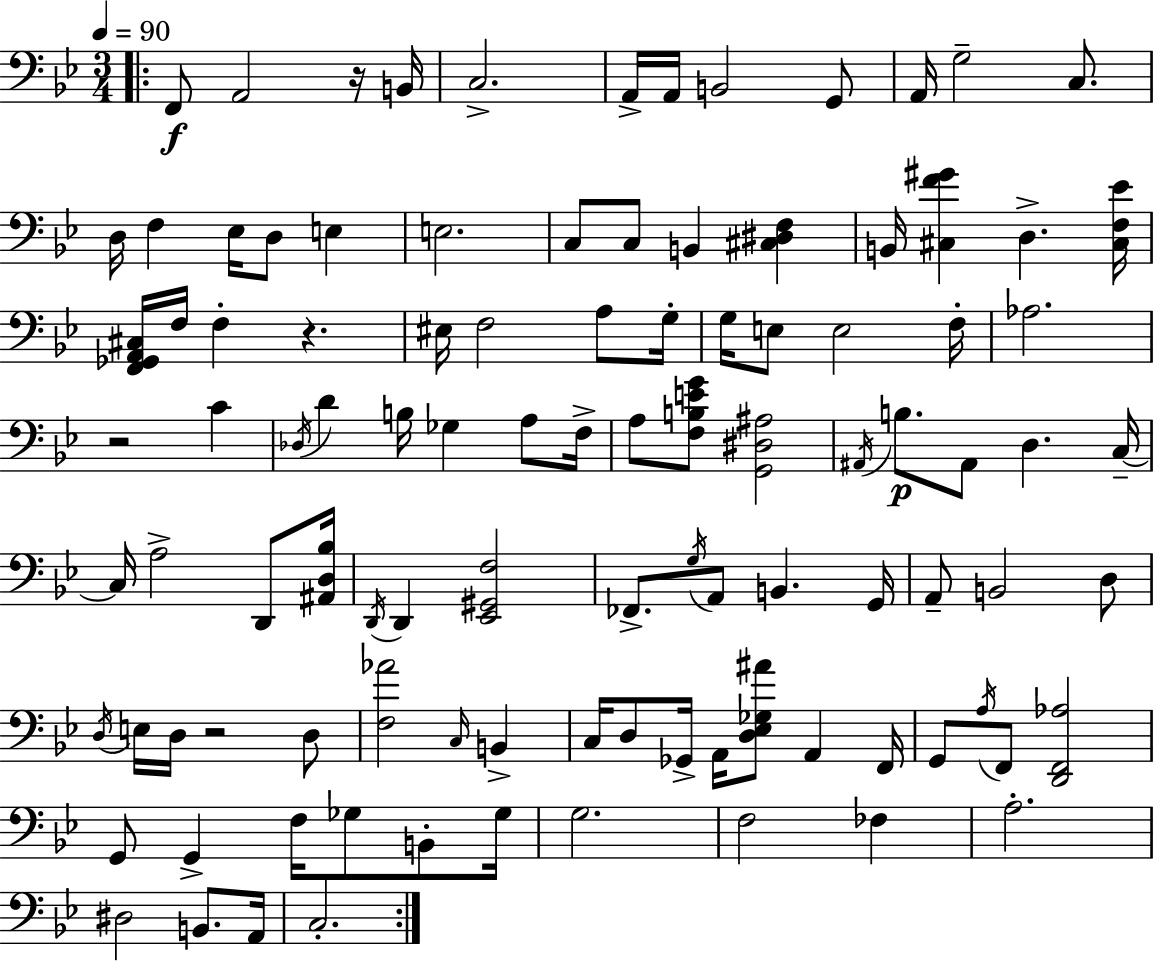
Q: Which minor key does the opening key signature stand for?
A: G minor